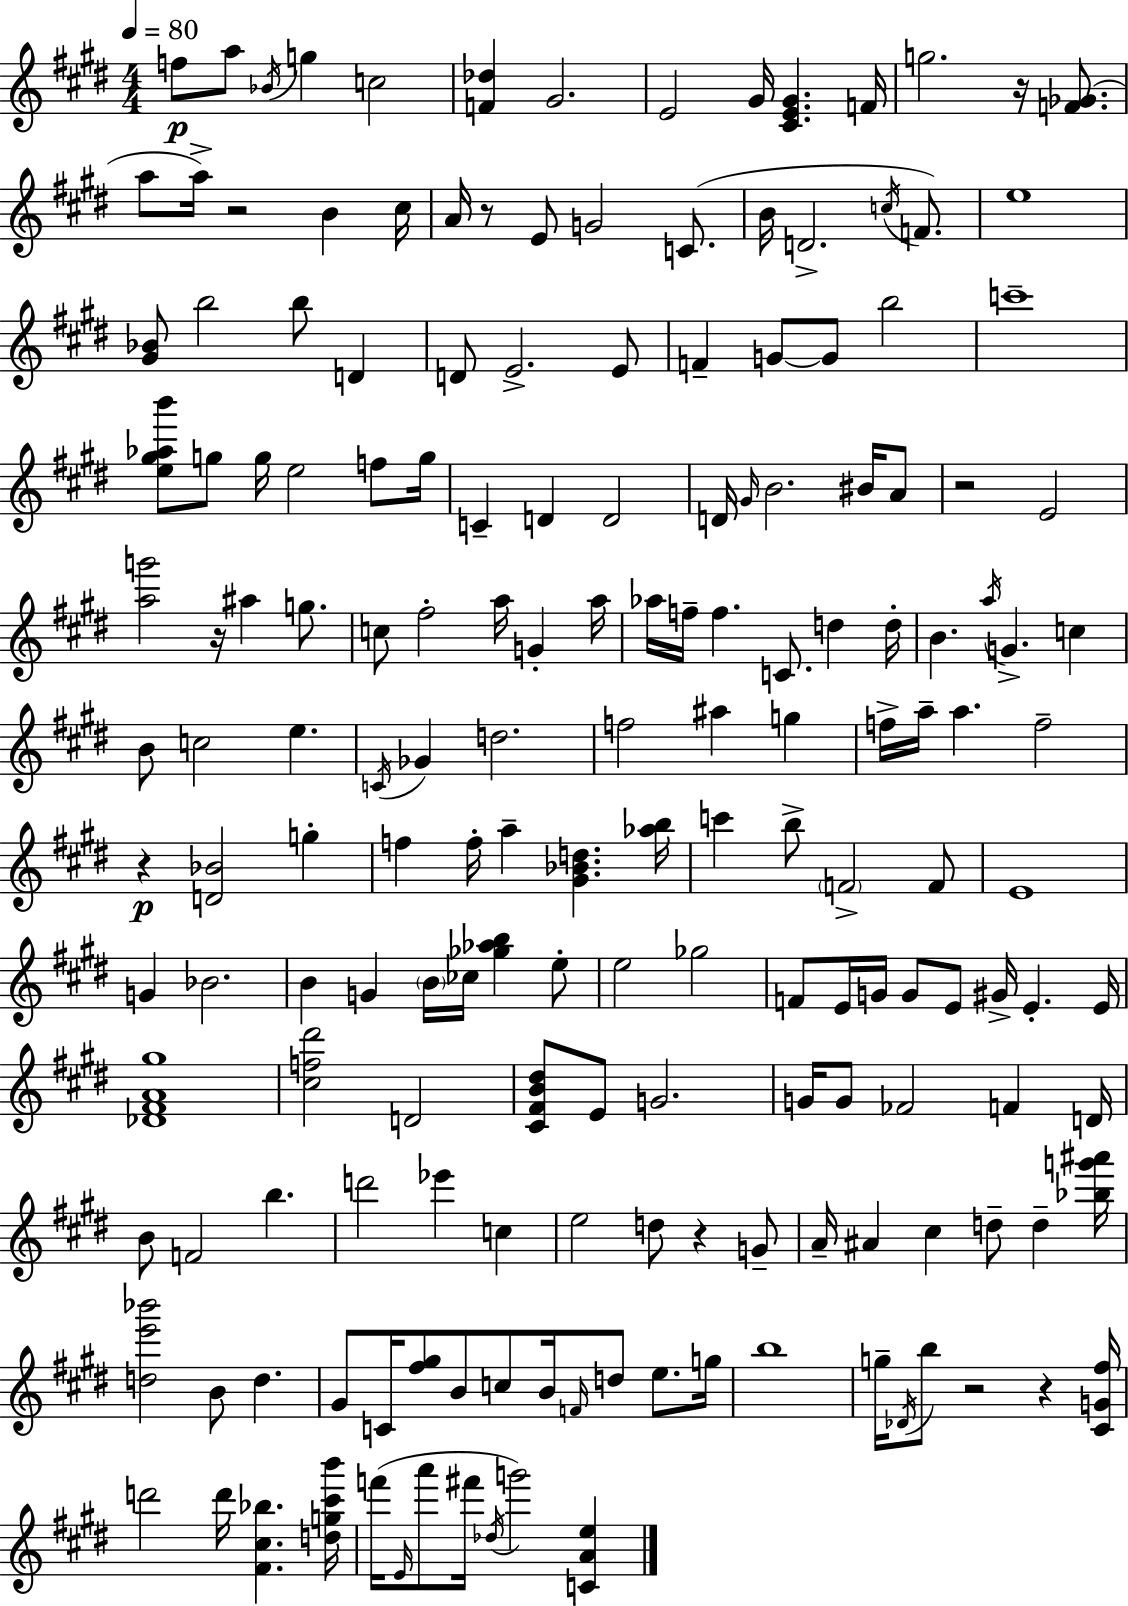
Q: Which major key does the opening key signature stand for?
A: E major